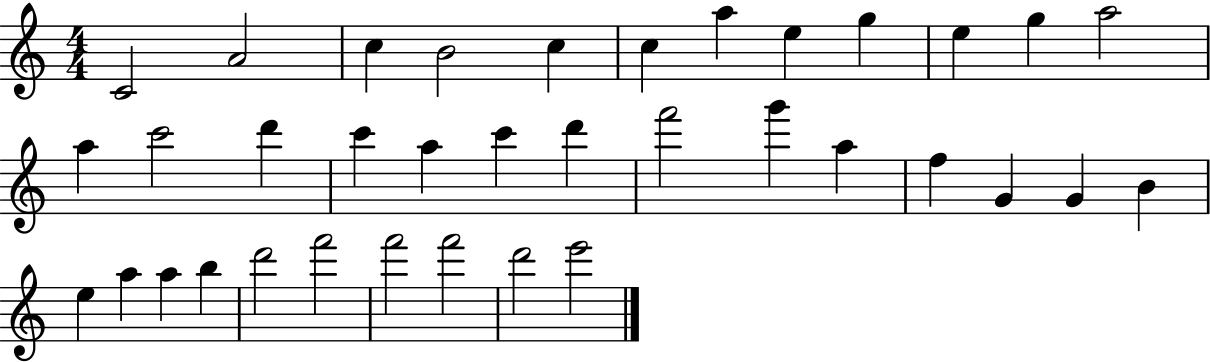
{
  \clef treble
  \numericTimeSignature
  \time 4/4
  \key c \major
  c'2 a'2 | c''4 b'2 c''4 | c''4 a''4 e''4 g''4 | e''4 g''4 a''2 | \break a''4 c'''2 d'''4 | c'''4 a''4 c'''4 d'''4 | f'''2 g'''4 a''4 | f''4 g'4 g'4 b'4 | \break e''4 a''4 a''4 b''4 | d'''2 f'''2 | f'''2 f'''2 | d'''2 e'''2 | \break \bar "|."
}